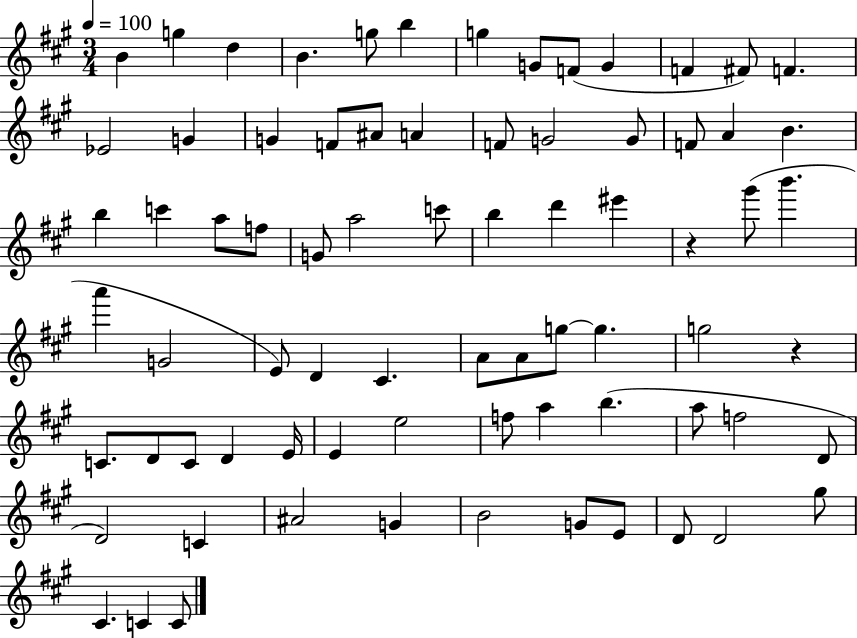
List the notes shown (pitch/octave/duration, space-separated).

B4/q G5/q D5/q B4/q. G5/e B5/q G5/q G4/e F4/e G4/q F4/q F#4/e F4/q. Eb4/h G4/q G4/q F4/e A#4/e A4/q F4/e G4/h G4/e F4/e A4/q B4/q. B5/q C6/q A5/e F5/e G4/e A5/h C6/e B5/q D6/q E#6/q R/q G#6/e B6/q. A6/q G4/h E4/e D4/q C#4/q. A4/e A4/e G5/e G5/q. G5/h R/q C4/e. D4/e C4/e D4/q E4/s E4/q E5/h F5/e A5/q B5/q. A5/e F5/h D4/e D4/h C4/q A#4/h G4/q B4/h G4/e E4/e D4/e D4/h G#5/e C#4/q. C4/q C4/e